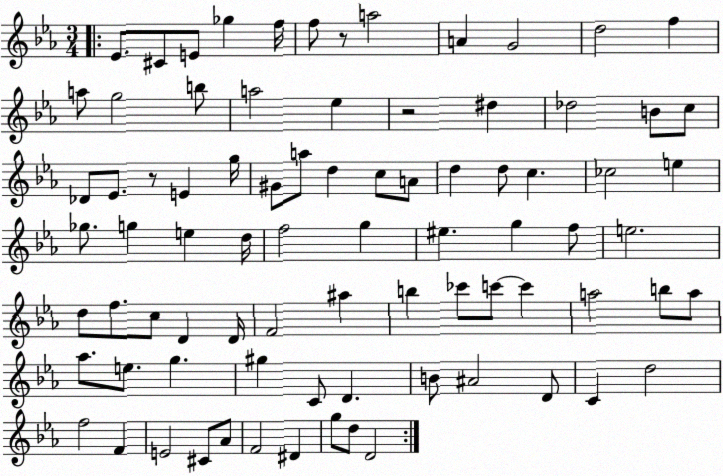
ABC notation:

X:1
T:
M:3/4
L:1/8
K:Eb
|: E3/2 ^C =E _g2 f/2 | f z =a4 | =A2 G4 | d4 f2 |
=a g4 =b | =a4 e2 | z4 ^d2 | _d4 =B c |
_D E3/2 z =E2 g/2 | ^G =a d2 c =A | d2 d c3 | _c4 =e2 |
_g3/2 =g2 =e2 d/2 | f4 g2 | ^e3 g2 f | =e6 |
d f3/2 c D2 D/2 | F4 ^a2 | =b2 _c' =c'- =c'2 | =a4 =b =a |
a3/2 =e3/2 g3 | ^g2 C D3 | =B ^A4 D | C2 d4 |
f4 F2 | =E4 ^C A | F4 ^D2 | g d D4 :|